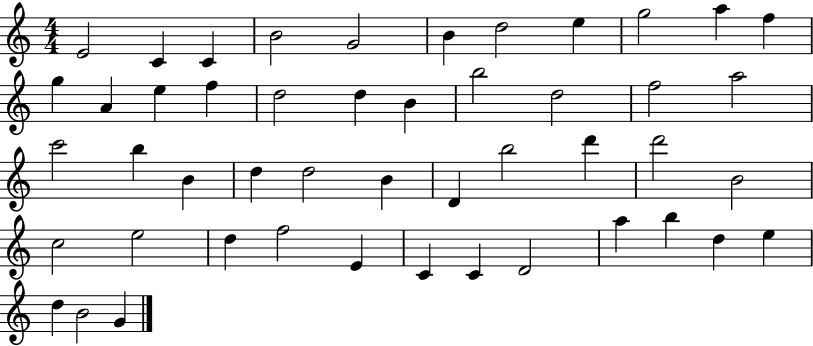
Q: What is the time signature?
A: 4/4